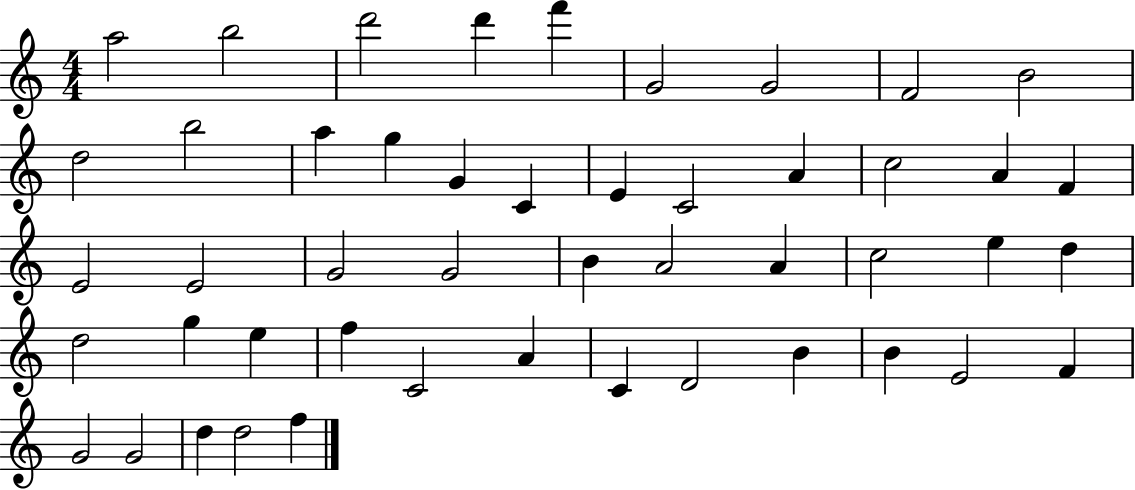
X:1
T:
M:4/4
L:1/8
K:C
a4 b4 | d'4 d'2 f'2 | G4 G4 | F4 B4 |
d4 b4 | a2 g2 G2 C2 | E2 C4 A2 | c4 A2 F2 |
E4 E4 | G4 G4 | B2 A4 A2 | c4 e2 d2 |
d4 g2 e2 | f2 C4 A2 | C2 D4 B2 | B2 E4 F2 |
G4 G4 | d2 d4 f2 |]